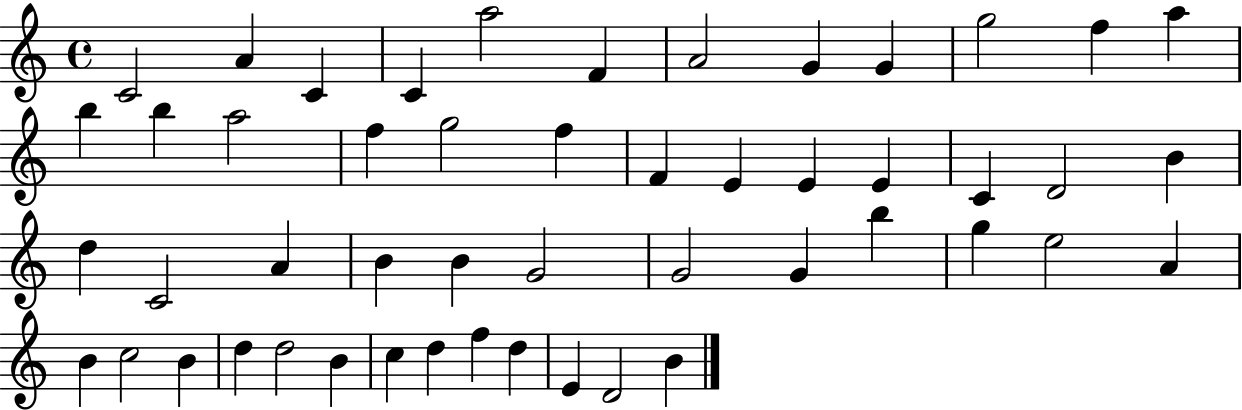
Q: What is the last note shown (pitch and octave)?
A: B4